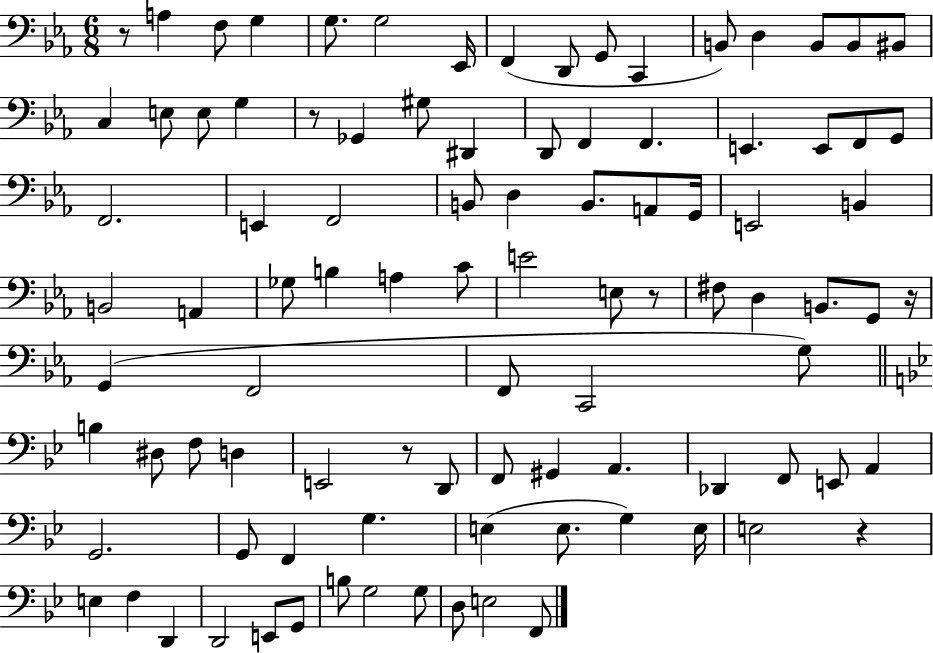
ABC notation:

X:1
T:
M:6/8
L:1/8
K:Eb clef=bass
z =A,2 F, G,2 | G,3/2 G,4 E,,/2 | (F,,2 D,, G,, C,,2 | =B,,) D,2 =B,, =B,, ^B,, |
C,2 =E, =E, G,2 | z _G,,2 ^G, ^D,,2 | D,, F,,2 F,,3 | =E,,3 =E,, F,, G,, |
F,,6 | =E,,2 F,,4 | =B,, D,2 =B,,3/2 =A,, G,,/2 | =E,,4 =B,,2 |
=B,,4 =A,,2 | _G, =B,2 =A,2 C | =E4 =E, z | ^F, D,2 =B,,3/2 G,, z/2 |
(G,,2 F,,4 | F,, C,,4 G,) ||
K:Bb clef=bass
=B,2 ^D, F, =D,2 | =E,,4 z D,, | F,, ^G,,2 A,,3 | _D,,2 F,, =E,, A,,2 |
G,,6 | G,, F,,2 G,3 | (=E,2 =E,3/2 G,2) =E,/2 | =E,4 z2 |
=E,2 F,2 D,,2 | D,,4 =E,, G,, | =B, G,4 G, | D, =E,4 F,, |]